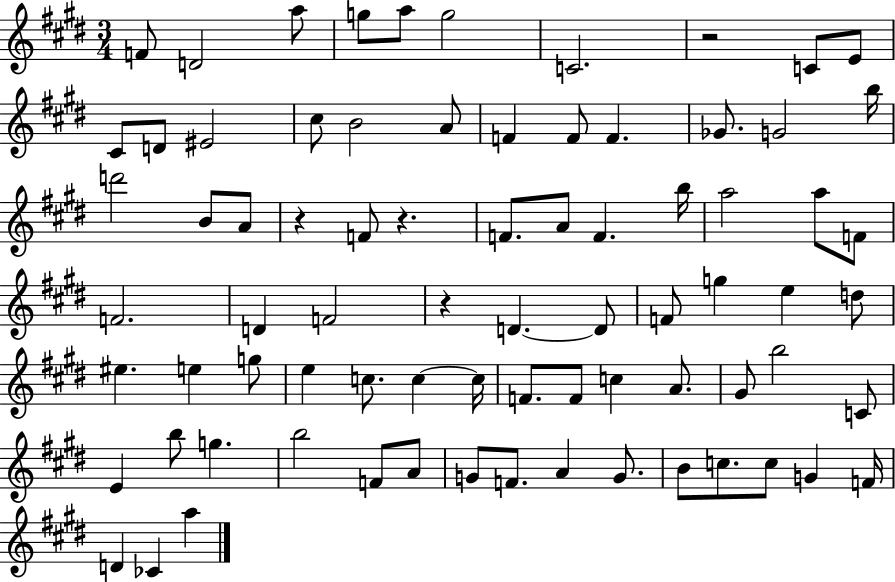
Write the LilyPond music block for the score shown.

{
  \clef treble
  \numericTimeSignature
  \time 3/4
  \key e \major
  f'8 d'2 a''8 | g''8 a''8 g''2 | c'2. | r2 c'8 e'8 | \break cis'8 d'8 eis'2 | cis''8 b'2 a'8 | f'4 f'8 f'4. | ges'8. g'2 b''16 | \break d'''2 b'8 a'8 | r4 f'8 r4. | f'8. a'8 f'4. b''16 | a''2 a''8 f'8 | \break f'2. | d'4 f'2 | r4 d'4.~ d'8 | f'8 g''4 e''4 d''8 | \break eis''4. e''4 g''8 | e''4 c''8. c''4~ c''16 | f'8. f'8 c''4 a'8. | gis'8 b''2 c'8 | \break e'4 b''8 g''4. | b''2 f'8 a'8 | g'8 f'8. a'4 g'8. | b'8 c''8. c''8 g'4 f'16 | \break d'4 ces'4 a''4 | \bar "|."
}